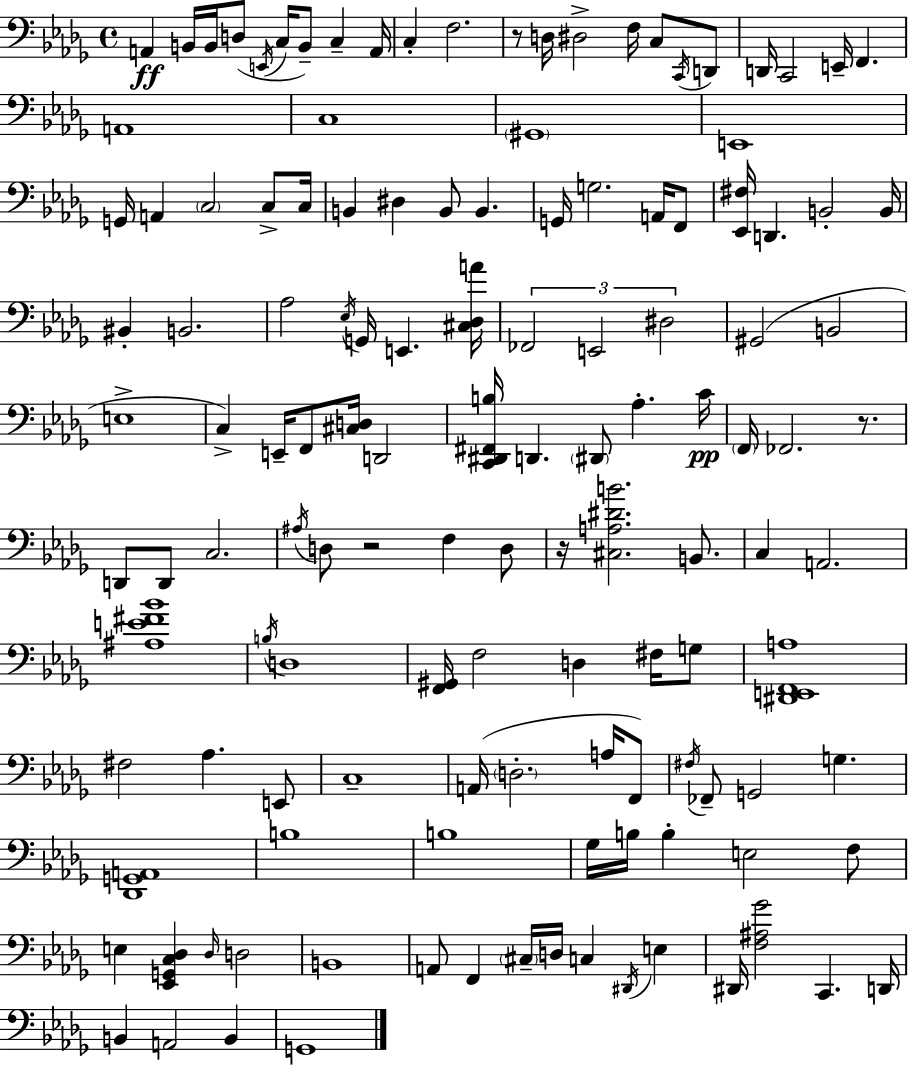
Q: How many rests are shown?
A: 4